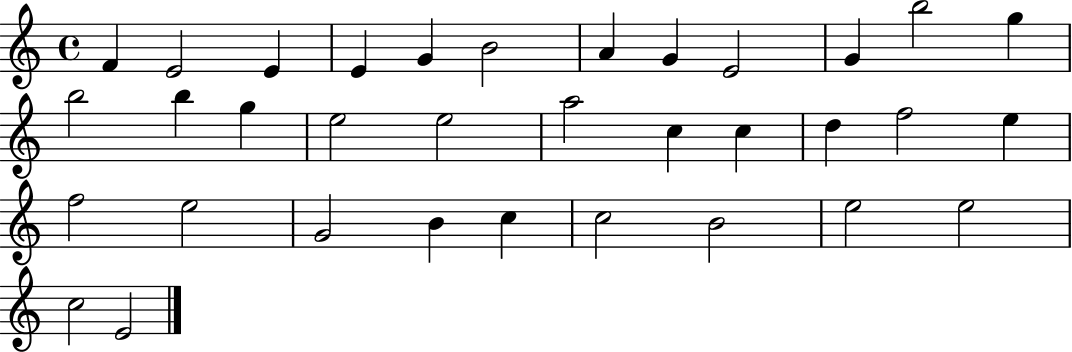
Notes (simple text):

F4/q E4/h E4/q E4/q G4/q B4/h A4/q G4/q E4/h G4/q B5/h G5/q B5/h B5/q G5/q E5/h E5/h A5/h C5/q C5/q D5/q F5/h E5/q F5/h E5/h G4/h B4/q C5/q C5/h B4/h E5/h E5/h C5/h E4/h